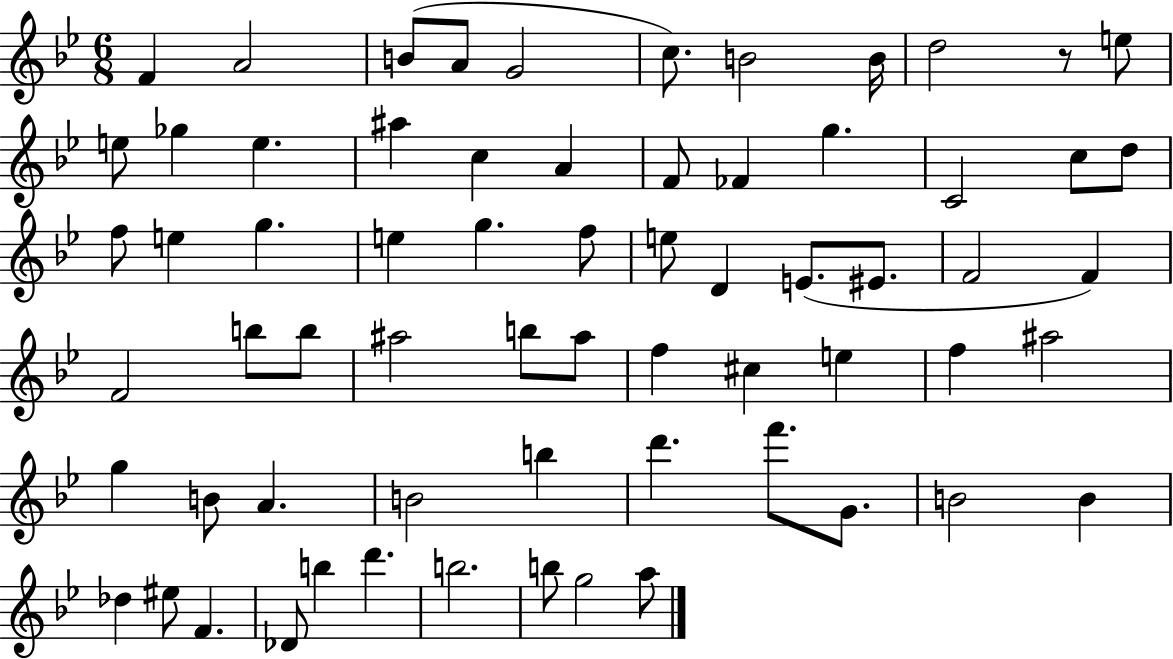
F4/q A4/h B4/e A4/e G4/h C5/e. B4/h B4/s D5/h R/e E5/e E5/e Gb5/q E5/q. A#5/q C5/q A4/q F4/e Fb4/q G5/q. C4/h C5/e D5/e F5/e E5/q G5/q. E5/q G5/q. F5/e E5/e D4/q E4/e. E#4/e. F4/h F4/q F4/h B5/e B5/e A#5/h B5/e A#5/e F5/q C#5/q E5/q F5/q A#5/h G5/q B4/e A4/q. B4/h B5/q D6/q. F6/e. G4/e. B4/h B4/q Db5/q E#5/e F4/q. Db4/e B5/q D6/q. B5/h. B5/e G5/h A5/e